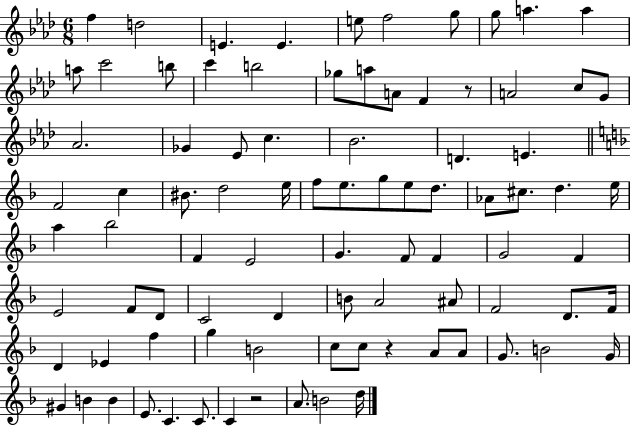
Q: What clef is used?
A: treble